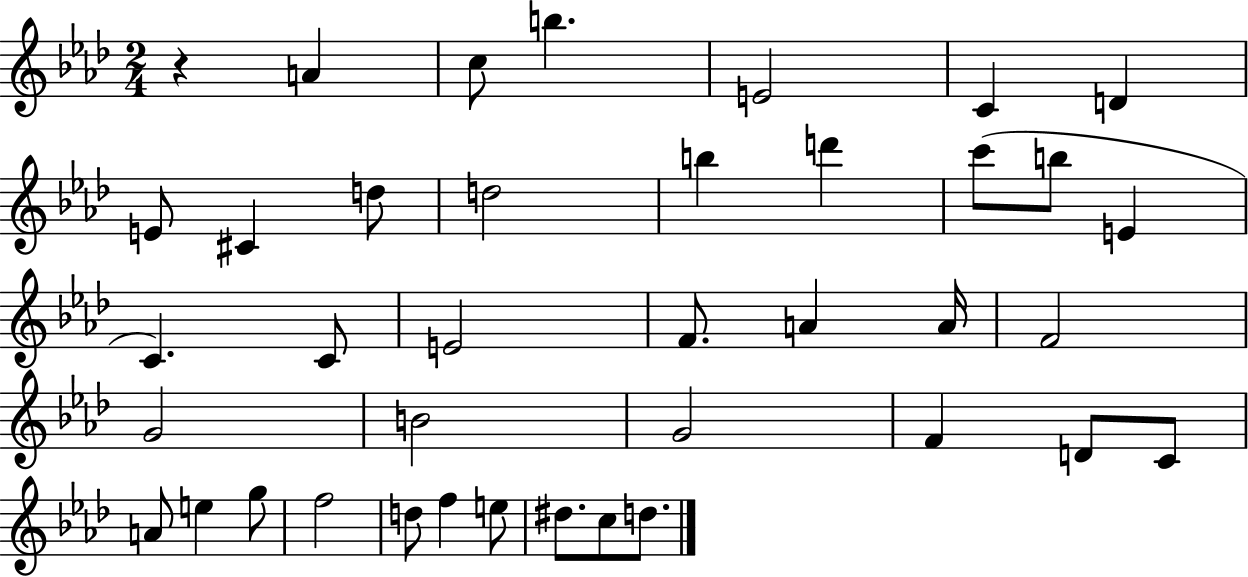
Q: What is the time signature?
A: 2/4